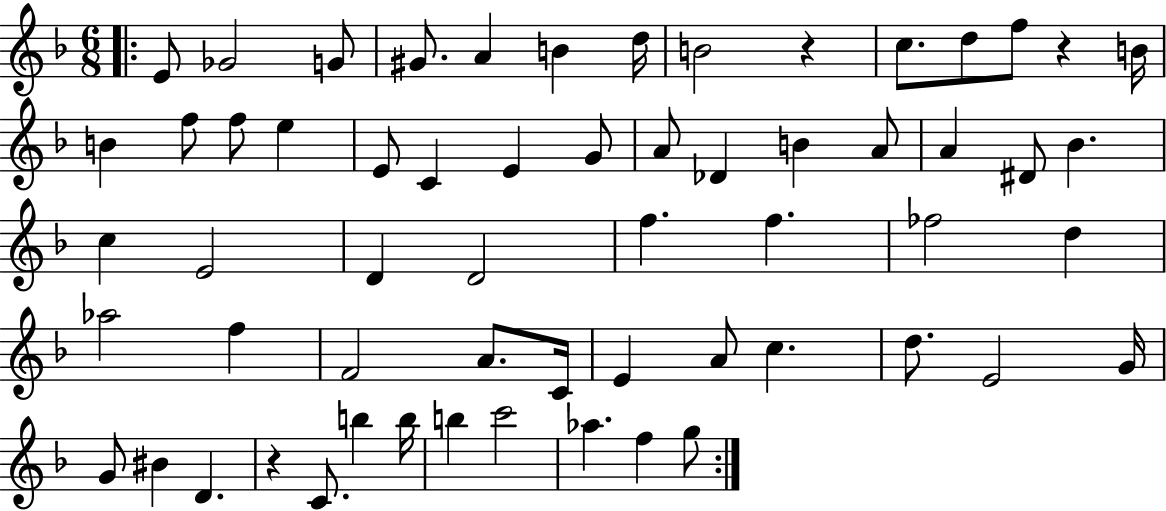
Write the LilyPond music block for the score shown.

{
  \clef treble
  \numericTimeSignature
  \time 6/8
  \key f \major
  \repeat volta 2 { \bar ".|:" e'8 ges'2 g'8 | gis'8. a'4 b'4 d''16 | b'2 r4 | c''8. d''8 f''8 r4 b'16 | \break b'4 f''8 f''8 e''4 | e'8 c'4 e'4 g'8 | a'8 des'4 b'4 a'8 | a'4 dis'8 bes'4. | \break c''4 e'2 | d'4 d'2 | f''4. f''4. | fes''2 d''4 | \break aes''2 f''4 | f'2 a'8. c'16 | e'4 a'8 c''4. | d''8. e'2 g'16 | \break g'8 bis'4 d'4. | r4 c'8. b''4 b''16 | b''4 c'''2 | aes''4. f''4 g''8 | \break }
}